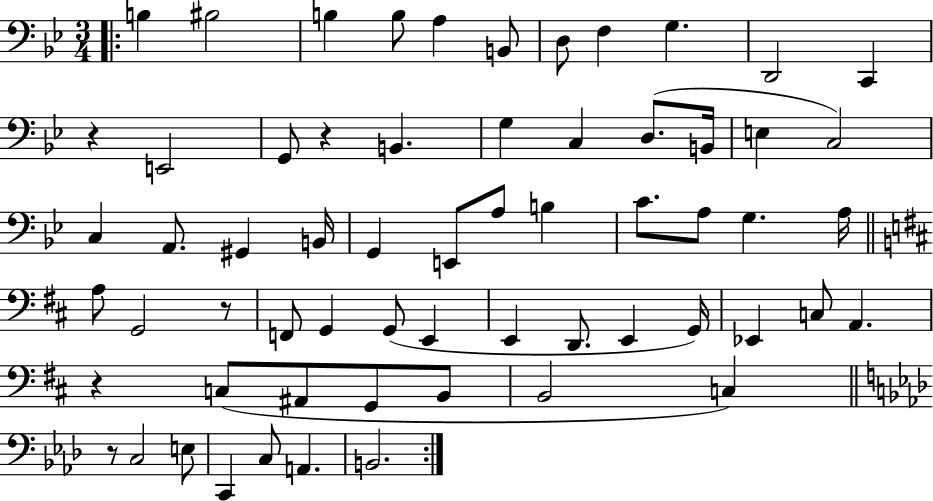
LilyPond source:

{
  \clef bass
  \numericTimeSignature
  \time 3/4
  \key bes \major
  \repeat volta 2 { \bar ".|:" b4 bis2 | b4 b8 a4 b,8 | d8 f4 g4. | d,2 c,4 | \break r4 e,2 | g,8 r4 b,4. | g4 c4 d8.( b,16 | e4 c2) | \break c4 a,8. gis,4 b,16 | g,4 e,8 a8 b4 | c'8. a8 g4. a16 | \bar "||" \break \key b \minor a8 g,2 r8 | f,8 g,4 g,8( e,4 | e,4 d,8. e,4 g,16) | ees,4 c8 a,4. | \break r4 c8( ais,8 g,8 b,8 | b,2 c4) | \bar "||" \break \key aes \major r8 c2 e8 | c,4 c8 a,4. | b,2. | }
}